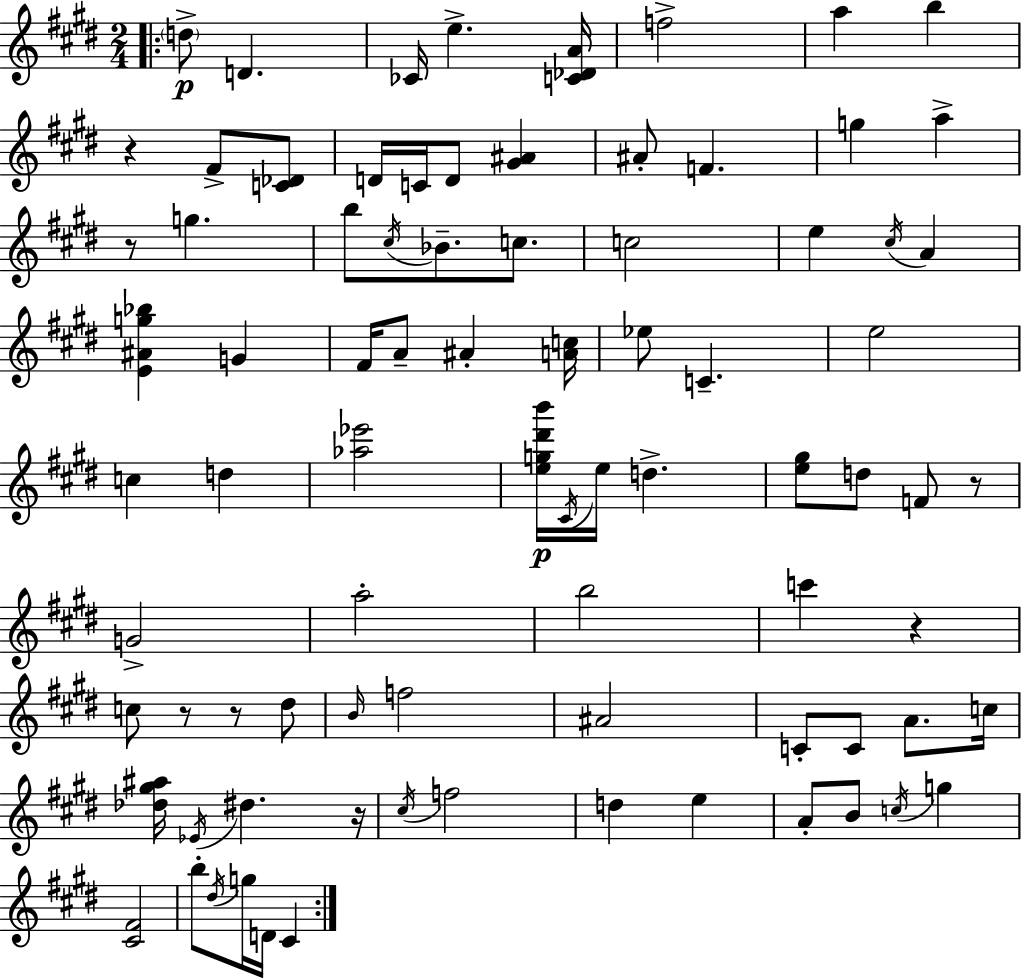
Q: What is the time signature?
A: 2/4